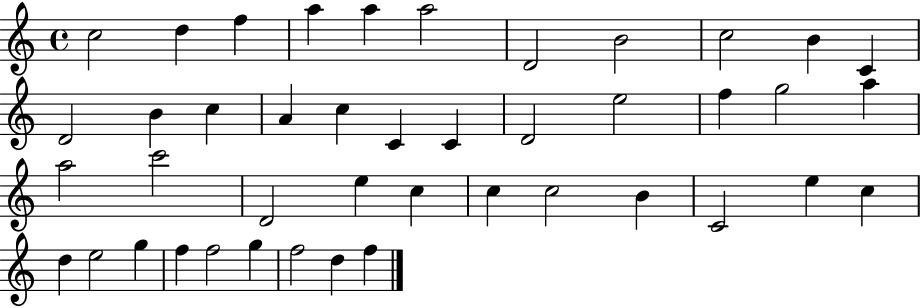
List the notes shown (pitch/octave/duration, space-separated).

C5/h D5/q F5/q A5/q A5/q A5/h D4/h B4/h C5/h B4/q C4/q D4/h B4/q C5/q A4/q C5/q C4/q C4/q D4/h E5/h F5/q G5/h A5/q A5/h C6/h D4/h E5/q C5/q C5/q C5/h B4/q C4/h E5/q C5/q D5/q E5/h G5/q F5/q F5/h G5/q F5/h D5/q F5/q